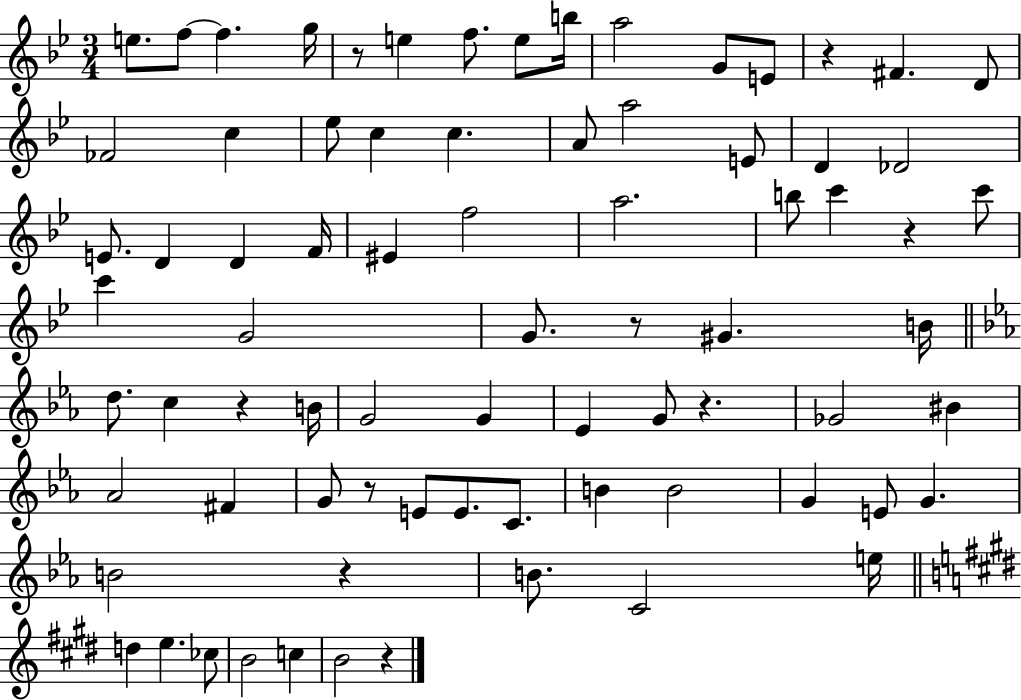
X:1
T:
M:3/4
L:1/8
K:Bb
=e3/2 f- f3 g/2 | z =e2 f3/2 =e =b/2 | a4 G =E | z2 ^F3 D |
_F4 c2 | e c2 c3 | A a4 =E | D2 _D4 |
=E3/2 D2 D2 F/2 | ^E2 f4 | a6 | =b c'2 z2 c' |
c'2 G4 | G3/2 z ^G3 =B/2 ||
K:Eb
d3/2 c2 z2 =B/2 | G4 G2 | E2 G z3 | _G4 ^B2 |
A4 ^F2 | G z =E =E3/2 C3/2 | =B2 =B4 | G2 =E G3 |
=B4 z2 | =B3/2 C4 =e/2 ||
K:E
=d2 e3 _c | B4 =c2 | B4 z2 |]